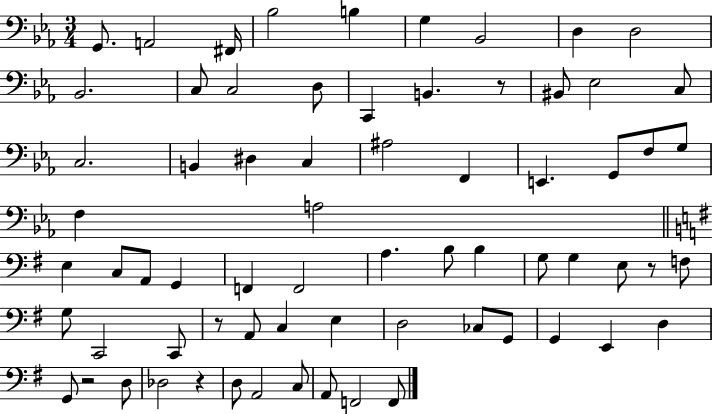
X:1
T:
M:3/4
L:1/8
K:Eb clef=bass
G,,3/2 =A,,4 ^F,,/2 | B,4 =B,2 | G,2 B,,4 | D,2 D,4 |
B,,6 | C, C,4 D, | C,,2 =B,,3 z | ^B,, E,4 C, |
C,6 | =B,,2 ^D,2 C,2 | ^A,4 F,,2 | =E,,3 G,, F, G, |
F,2 =A,4 ||
K:G clef=bass
E,2 C, A,, G,,2 | =F,,2 =F,,4 | A,3 B, B,2 | G, G,2 E, z =F, |
G, C,,4 C,, | z A,, C,2 E,2 | D,4 _C, G,, | G,,2 E,,2 D,2 |
G,, z4 D, | _D,4 z2 | D, A,,4 C, | A,, =F,,4 =F,, |]